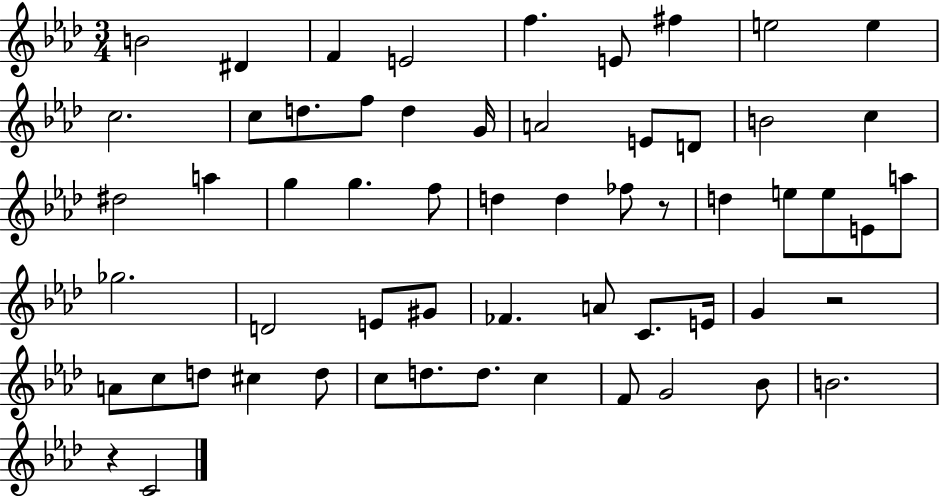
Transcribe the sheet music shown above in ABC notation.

X:1
T:
M:3/4
L:1/8
K:Ab
=B4 ^D2 | F2 =E4 | f3 =E ^f2 | =e4 =e2 |
c6 | c =d3/2 f =d2 G/2 | =A4 =E =D | =B4 c2 |
^d4 =a2 | g2 g3 f | =d2 =d2 _f z | =d2 =e =e =E =a |
_g6 | =D4 =E ^G | _F3 =A C3/2 =E/2 | G2 z4 |
=A c =d ^c2 =d | c =d3/2 =d3/2 c2 | F G4 B | =B6 |
z2 C4 |]